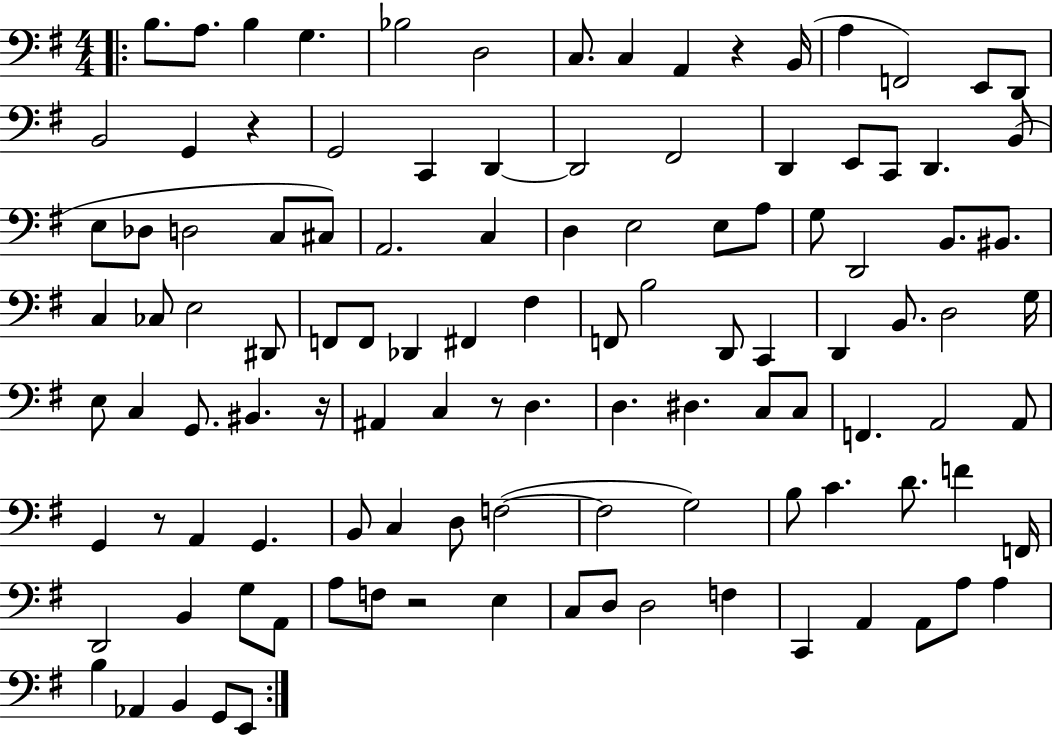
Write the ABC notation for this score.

X:1
T:
M:4/4
L:1/8
K:G clef=bass
|: B,3/2 A,3/2 B,2 G,3 | _B,4 D,4 | C,3/2 C,2 A,,2 z2 (B,,/2 | A,2 =F,,4) E,, D,, |
B,,4 G,,2 z2 | G,,4 C,,2 D,,2- | D,,4 F,,4 | D,,2 E,, C,, D,,3 (B,, |
E, _D, =D,4 C, ^C,) | A,,6 C,2 | D,2 E,4 E, A, | G, D,,4 B,,3/2 ^B,,3/2 |
C,2 _C, E,4 ^D,, | =F,, =F,, _D,,2 ^F,,2 ^F,2 | =F,, B,4 D,, C,,2 | D,,2 B,,3/2 D,4 G,/2 |
E, C,2 G,,3/2 ^B,,3 z/2 | ^A,,2 C,2 z D,3 | D,3 ^D,3 C, C, | =F,,3 A,,4 A,, |
G,,2 z A,,2 G,,3 | B,, C,2 D, (=F,4- | =F,4 G,4) | B, C3 D3/2 =F2 =F,,/2 |
D,,4 B,,2 G, A,, | A, =F, z4 E,2 | C, D, D,4 =F,2 | C,,2 A,,2 A,, A, A,2 |
B,2 _A,,2 B,,2 G,, E,, :|